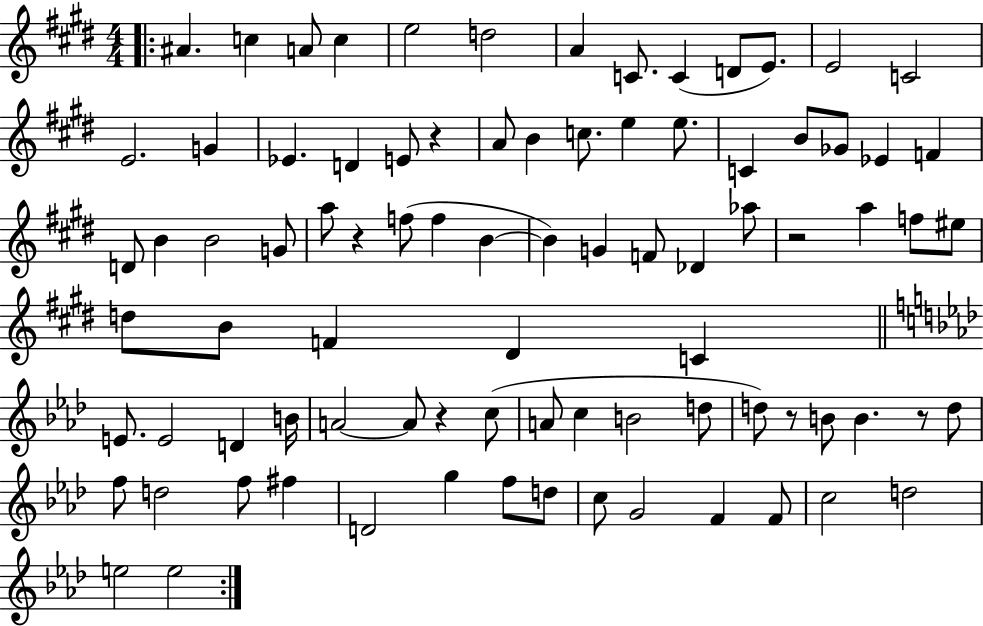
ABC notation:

X:1
T:
M:4/4
L:1/8
K:E
|: ^A3 =c2 =A =c2 | e4 =d4 | A2 =C3/2 (=C2 =D E3/2) | E4 =C4 |
E6 =G2 | _E3 =D2 =E z2 | A B2 =c3/2 e2 e3/2 | =C2 B _G _E2 =F2 |
=D B2 B4 =G | a z2 (=f =f2 B2- | B2) =G2 =F _D2 _a | z4 a2 =f ^e |
=d B =F2 ^D2 =C2 ||
K:Ab
=E3/2 =E4 =D2 =B/2 | =A4- =A z2 (c | =A c2 =B4 =d | =d) z =B =B3 z =d |
f =d4 f ^f2 | =D4 g2 f =d | c G4 F2 F | c4 =d4 |
=e4 =e4 :|